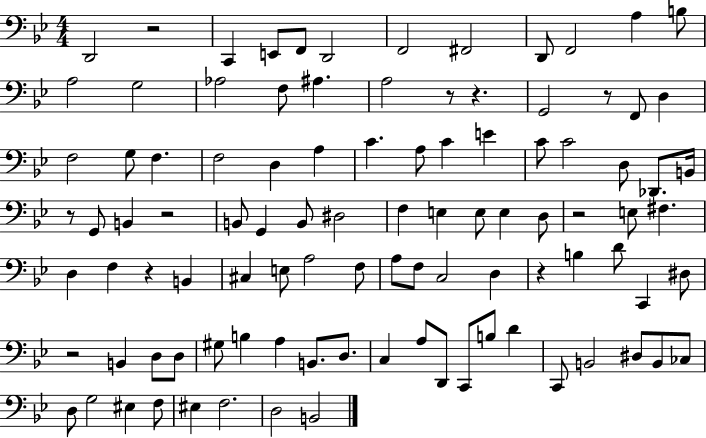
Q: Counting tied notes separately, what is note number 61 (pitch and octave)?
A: D4